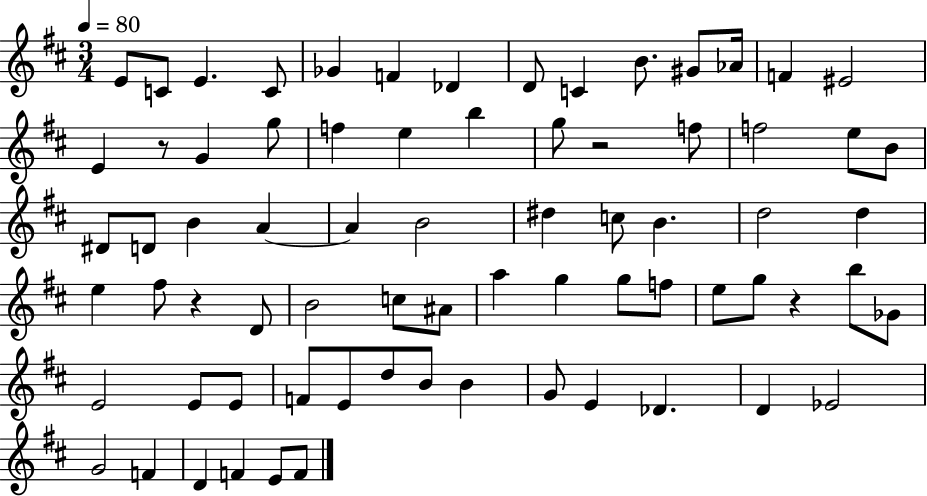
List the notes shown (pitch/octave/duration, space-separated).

E4/e C4/e E4/q. C4/e Gb4/q F4/q Db4/q D4/e C4/q B4/e. G#4/e Ab4/s F4/q E#4/h E4/q R/e G4/q G5/e F5/q E5/q B5/q G5/e R/h F5/e F5/h E5/e B4/e D#4/e D4/e B4/q A4/q A4/q B4/h D#5/q C5/e B4/q. D5/h D5/q E5/q F#5/e R/q D4/e B4/h C5/e A#4/e A5/q G5/q G5/e F5/e E5/e G5/e R/q B5/e Gb4/e E4/h E4/e E4/e F4/e E4/e D5/e B4/e B4/q G4/e E4/q Db4/q. D4/q Eb4/h G4/h F4/q D4/q F4/q E4/e F4/e